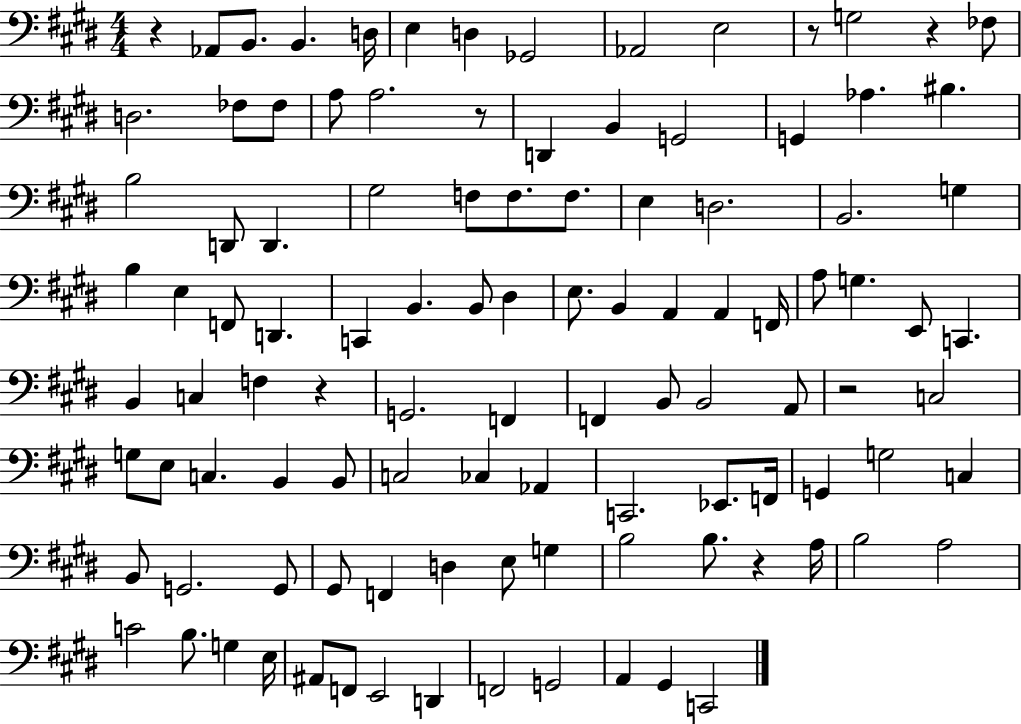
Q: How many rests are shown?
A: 7